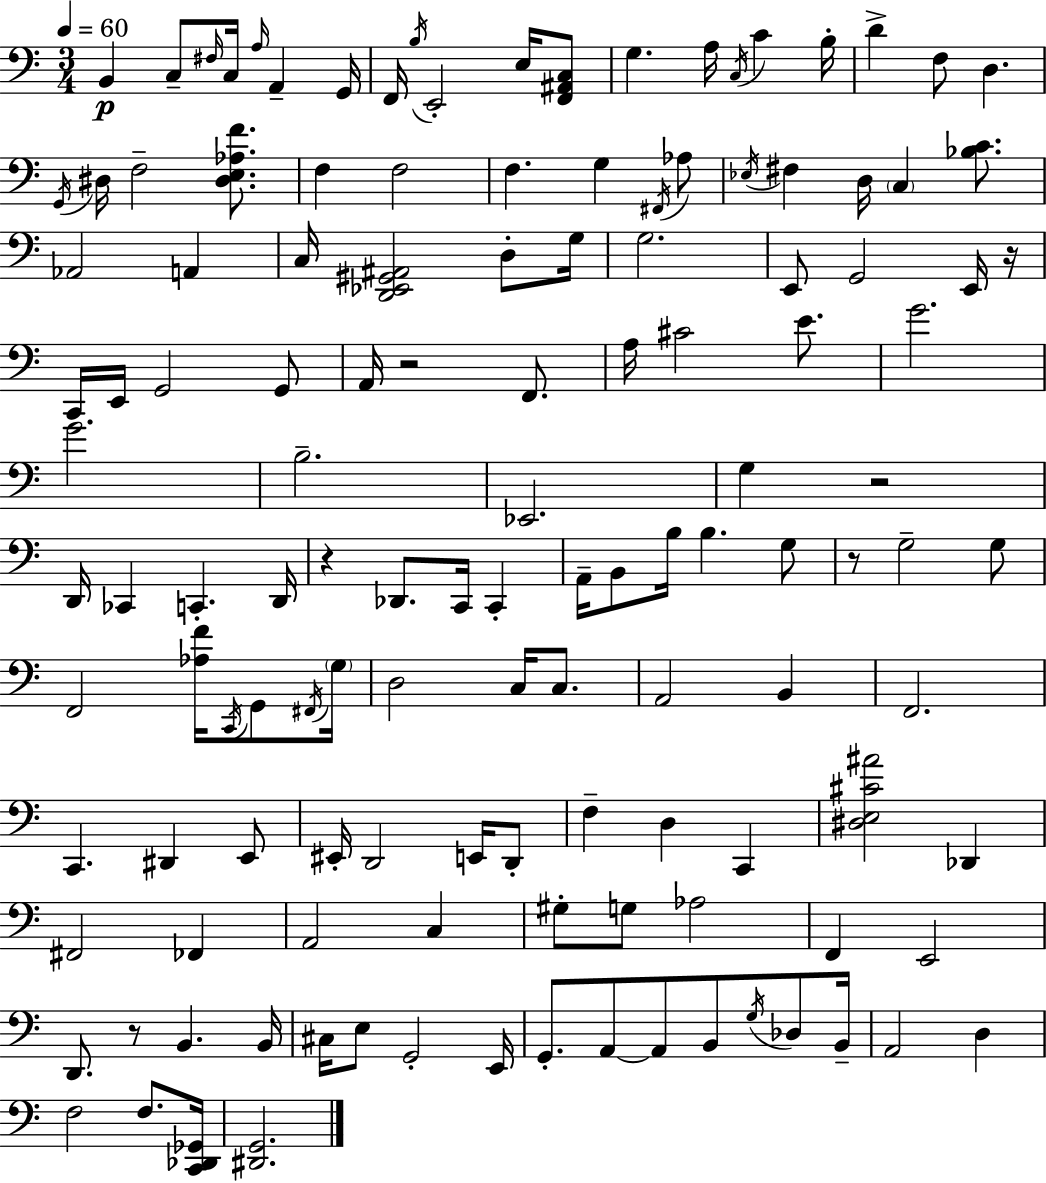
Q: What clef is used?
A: bass